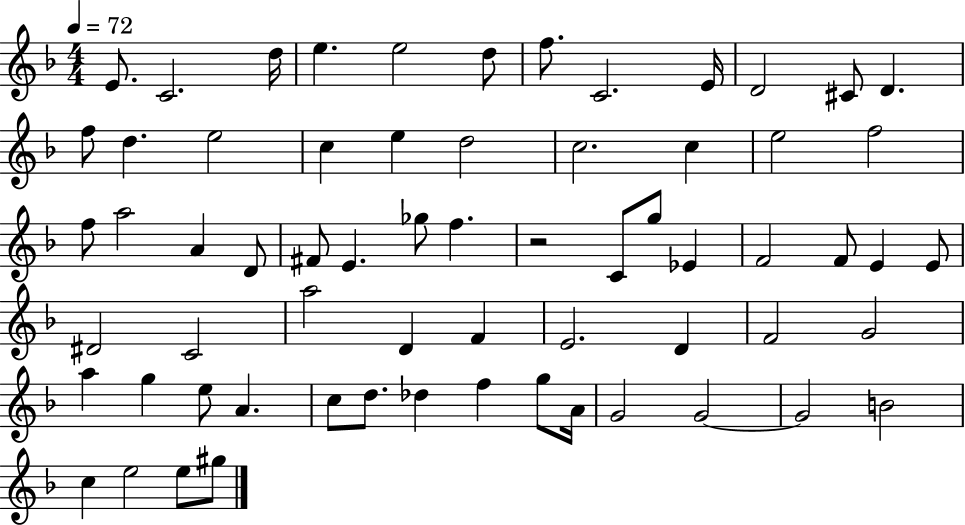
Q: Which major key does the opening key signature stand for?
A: F major